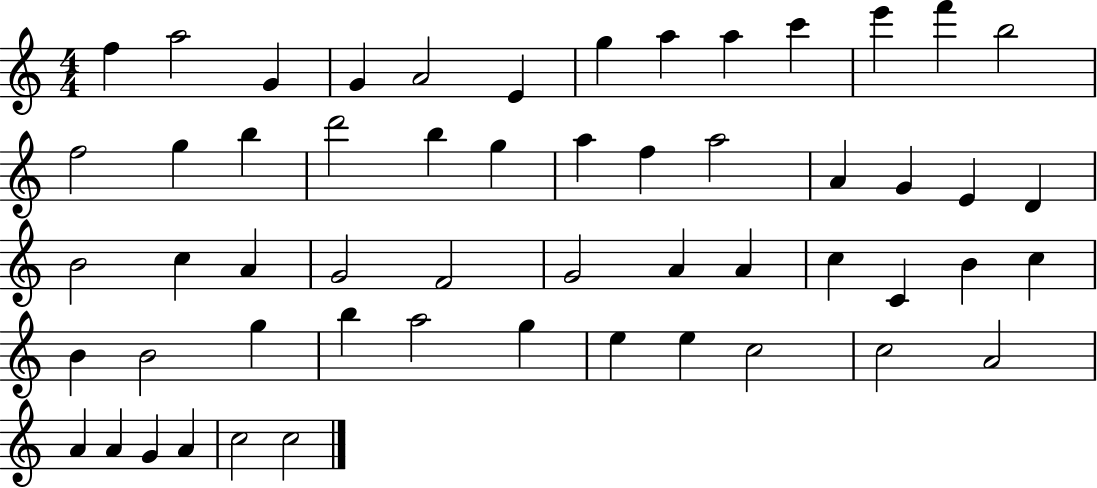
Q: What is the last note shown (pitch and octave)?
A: C5